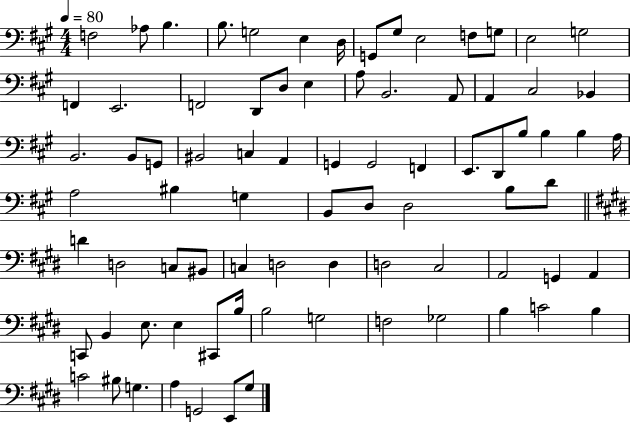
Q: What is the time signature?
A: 4/4